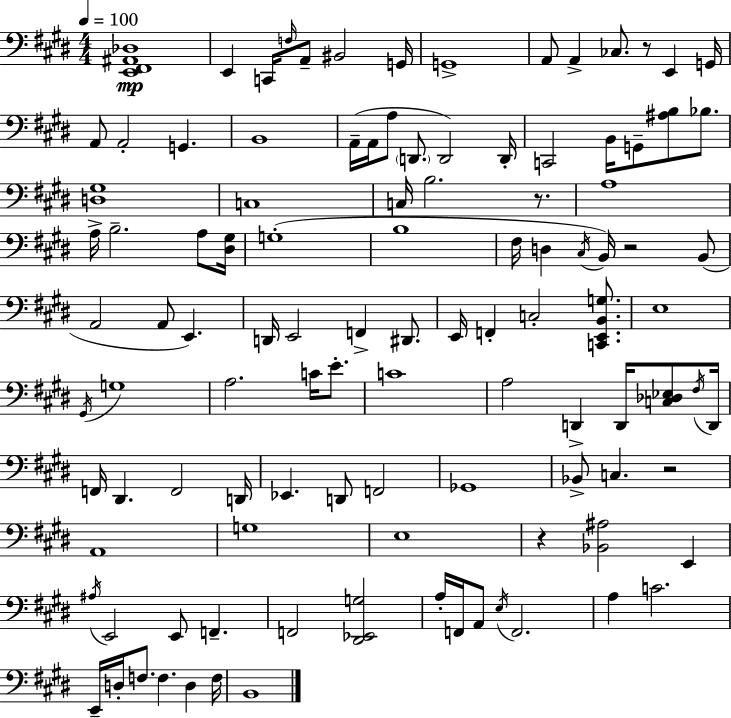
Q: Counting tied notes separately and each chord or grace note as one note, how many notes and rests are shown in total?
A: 108